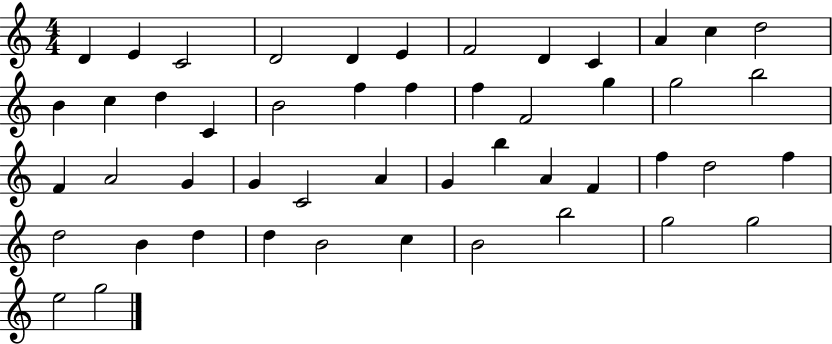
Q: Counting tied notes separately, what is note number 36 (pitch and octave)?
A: D5